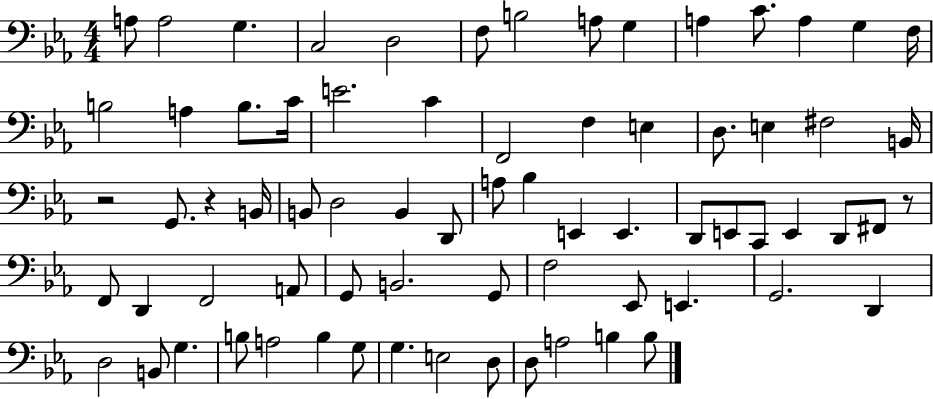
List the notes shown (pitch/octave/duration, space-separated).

A3/e A3/h G3/q. C3/h D3/h F3/e B3/h A3/e G3/q A3/q C4/e. A3/q G3/q F3/s B3/h A3/q B3/e. C4/s E4/h. C4/q F2/h F3/q E3/q D3/e. E3/q F#3/h B2/s R/h G2/e. R/q B2/s B2/e D3/h B2/q D2/e A3/e Bb3/q E2/q E2/q. D2/e E2/e C2/e E2/q D2/e F#2/e R/e F2/e D2/q F2/h A2/e G2/e B2/h. G2/e F3/h Eb2/e E2/q. G2/h. D2/q D3/h B2/e G3/q. B3/e A3/h B3/q G3/e G3/q. E3/h D3/e D3/e A3/h B3/q B3/e